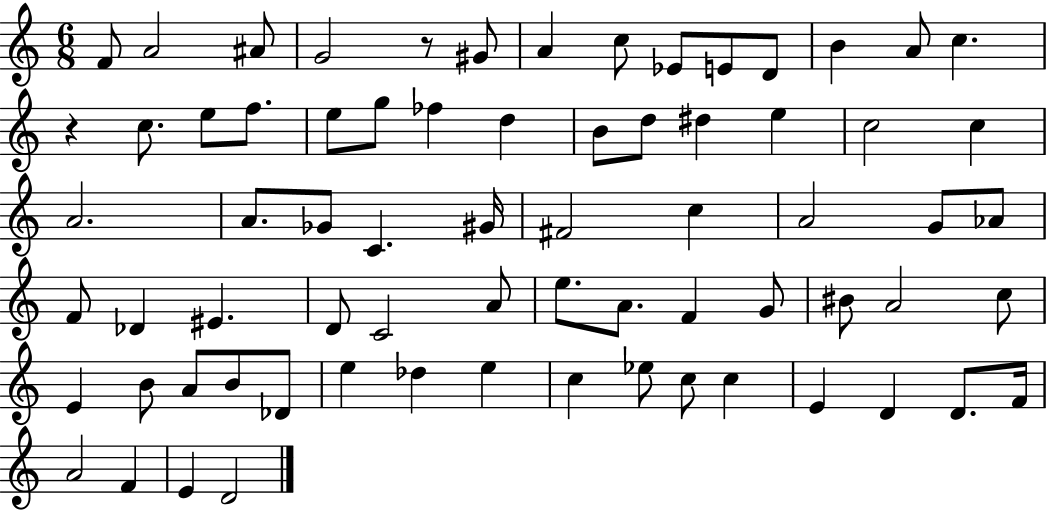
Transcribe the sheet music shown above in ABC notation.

X:1
T:
M:6/8
L:1/8
K:C
F A4 ^A | G4 z ^G | A2 c _E =E D | B2 A c3 |
z2 c3/2 e f3/2 | e g _f2 d2 | B d ^d2 e2 | c4 c2 |
A6 | A3/2 _G C3 ^G/2 | ^F4 c2 | A4 G _A |
F _D2 ^E3 | D C4 A | e3/2 A3/2 F2 G | ^B A4 c |
E2 B A B _D | e2 _d2 e2 | c2 _e c c2 | E2 D2 D3/2 F/2 |
A4 F2 | E2 D4 |]